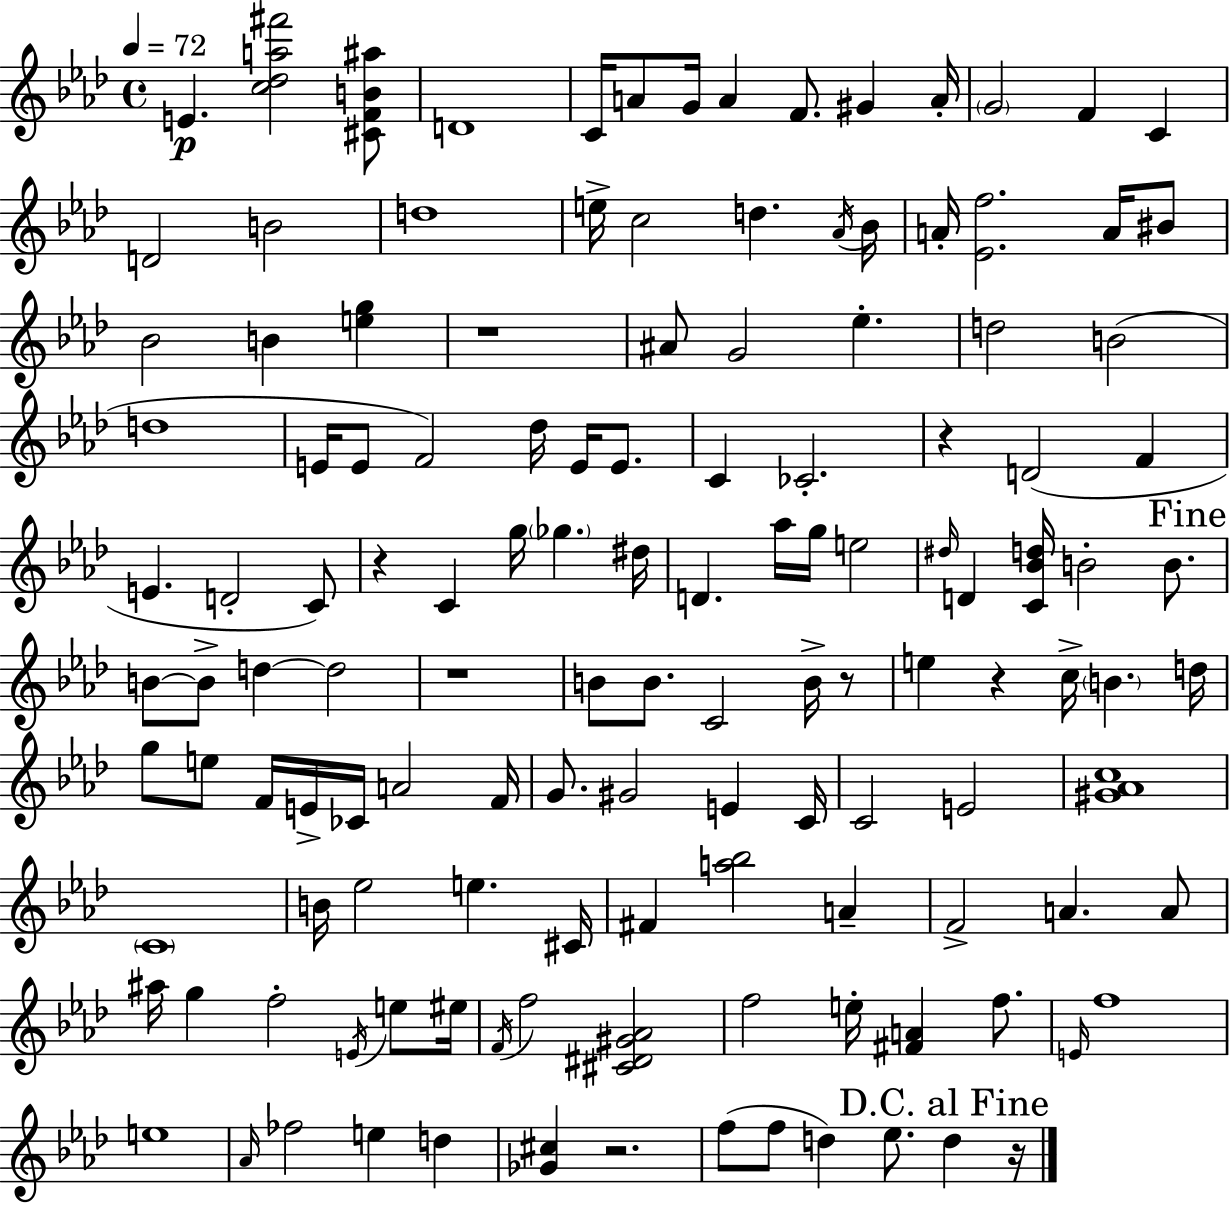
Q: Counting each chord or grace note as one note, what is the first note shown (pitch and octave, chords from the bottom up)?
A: E4